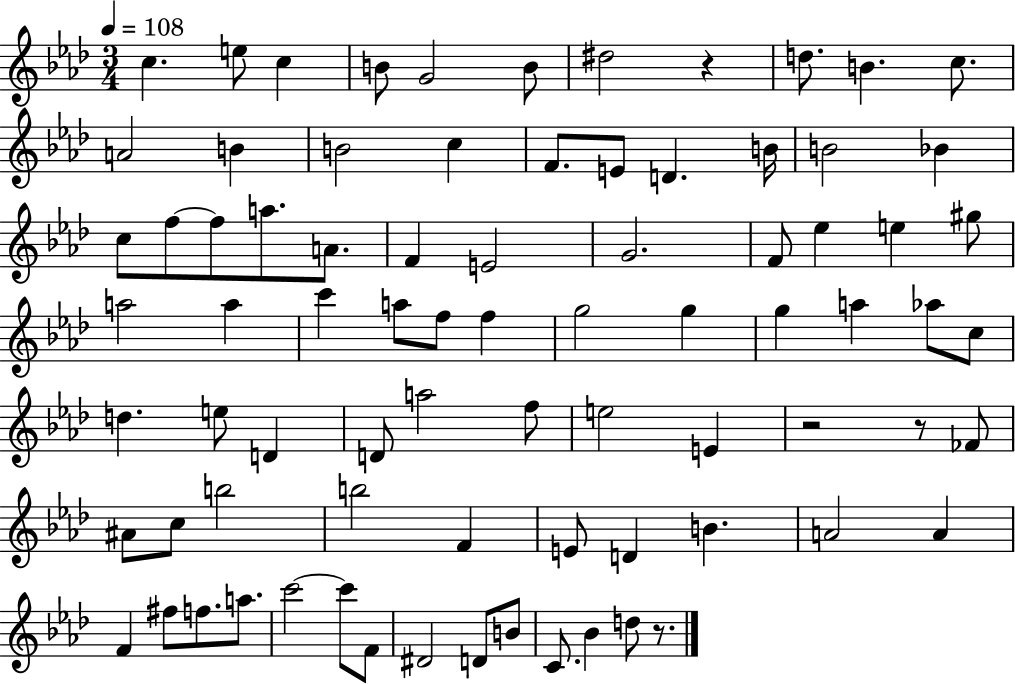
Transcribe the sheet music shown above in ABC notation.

X:1
T:
M:3/4
L:1/8
Q:1/4=108
K:Ab
c3 =e c2 | =B G4 =B | ^d4 z2 | =d3/2 =B3 c3/2 |
=A4 =B2 | =B4 c2 | F3/2 =E =D3 =B/2 | =B4 _B2 |
c f- f =a3/2 =A3/2 | F2 =E4 | G6 | F e2 =e2 ^g |
=a4 =a2 | c'2 =a f f2 | g4 g2 | g2 =a2 _a c |
=d3 =e =D2 | =D =a4 f | =e4 =E2 | z4 z _F |
^A c =b4 | =b4 F2 | =E =D2 =B3 | =A4 =A2 |
F2 ^f =f3/2 =a3/2 | c'4- c' F | ^D4 =D =B | C3/2 B2 =d z3/2 |]